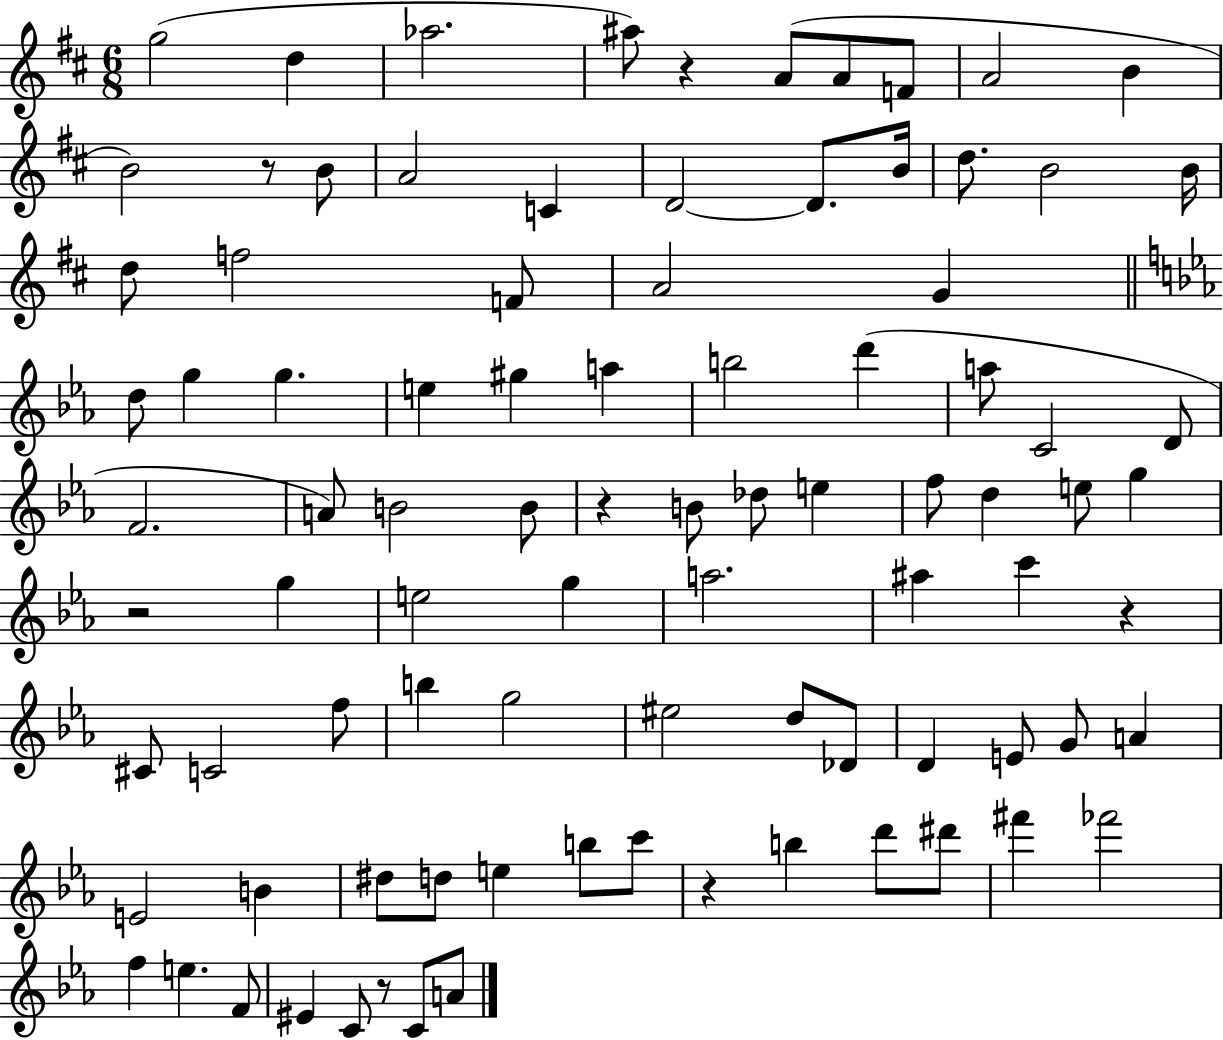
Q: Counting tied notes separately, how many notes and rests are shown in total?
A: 90